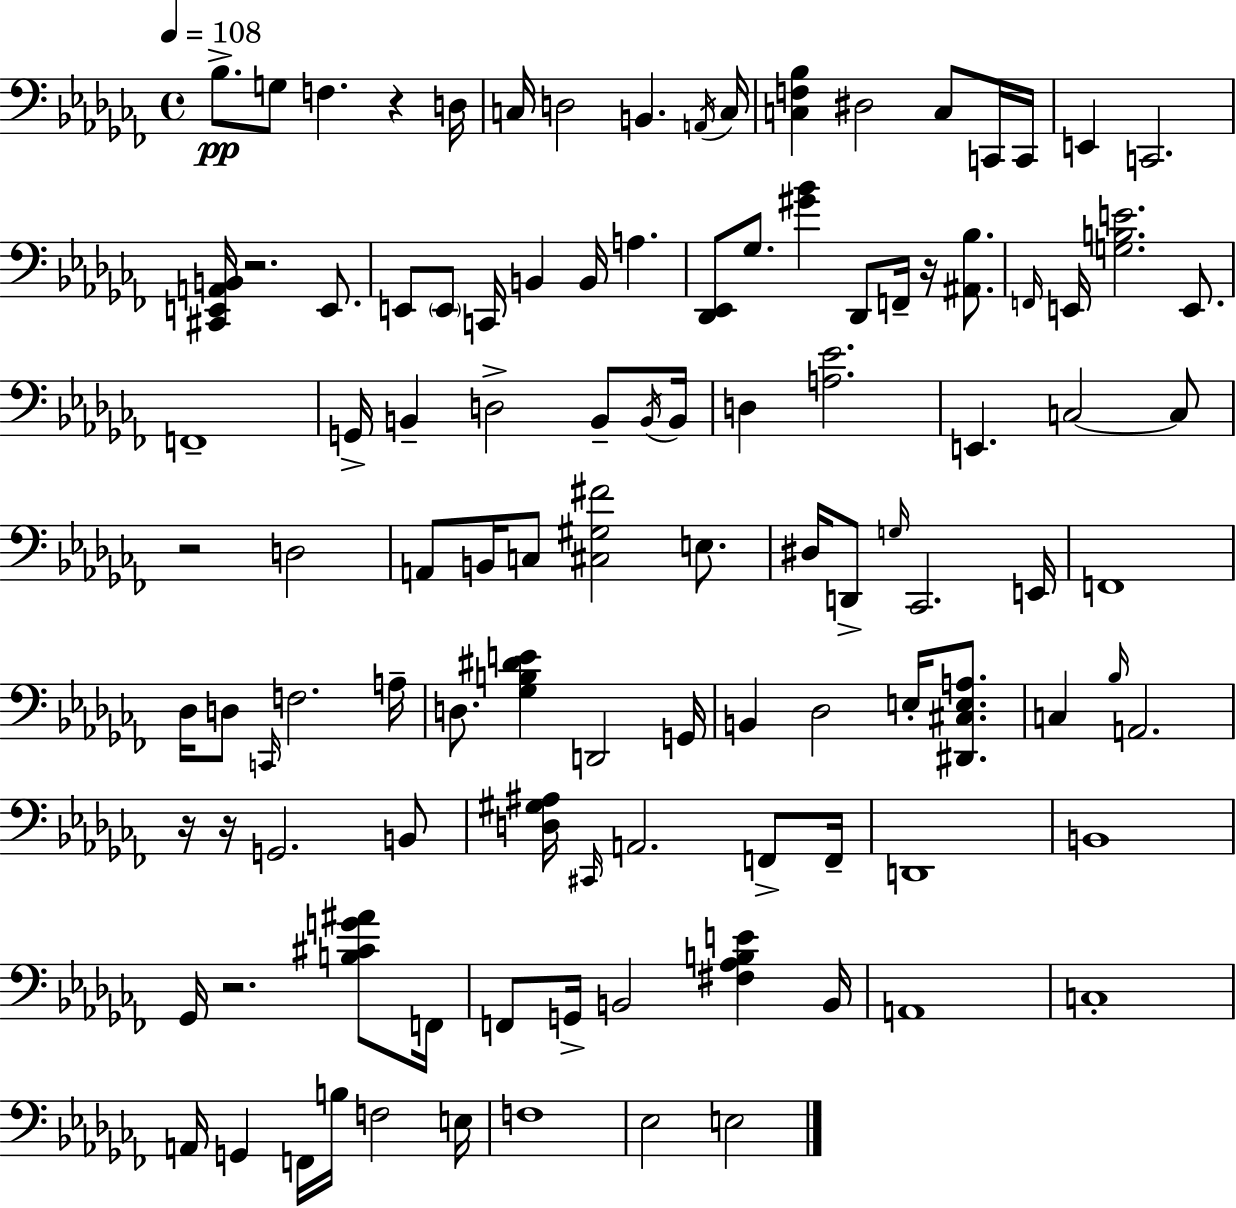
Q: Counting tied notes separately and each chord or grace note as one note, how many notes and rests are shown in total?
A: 109